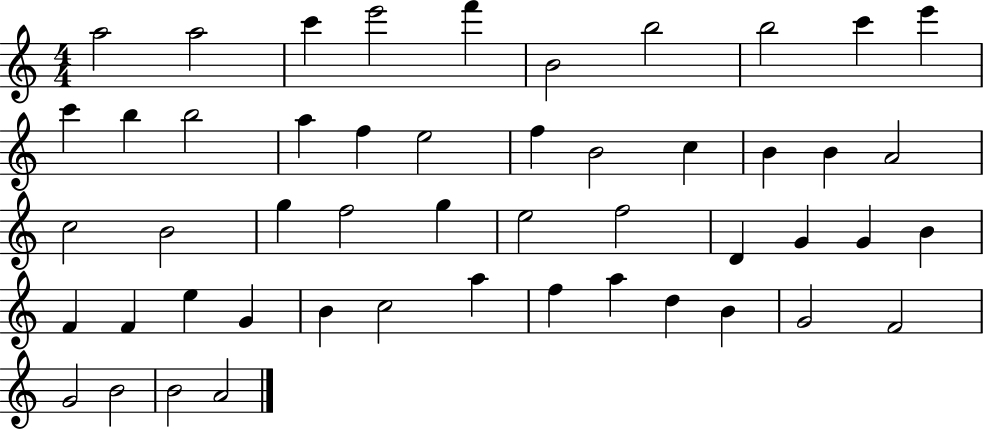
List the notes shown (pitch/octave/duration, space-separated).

A5/h A5/h C6/q E6/h F6/q B4/h B5/h B5/h C6/q E6/q C6/q B5/q B5/h A5/q F5/q E5/h F5/q B4/h C5/q B4/q B4/q A4/h C5/h B4/h G5/q F5/h G5/q E5/h F5/h D4/q G4/q G4/q B4/q F4/q F4/q E5/q G4/q B4/q C5/h A5/q F5/q A5/q D5/q B4/q G4/h F4/h G4/h B4/h B4/h A4/h